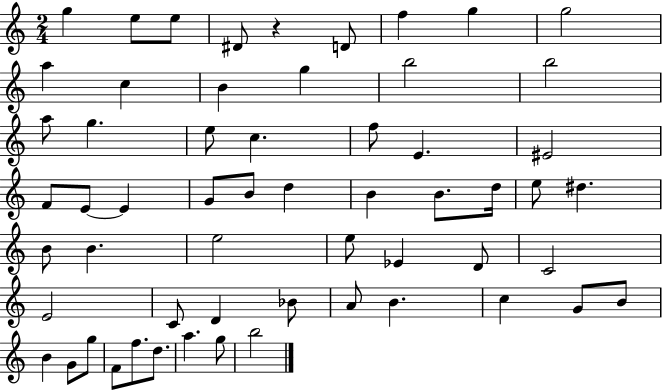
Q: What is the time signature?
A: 2/4